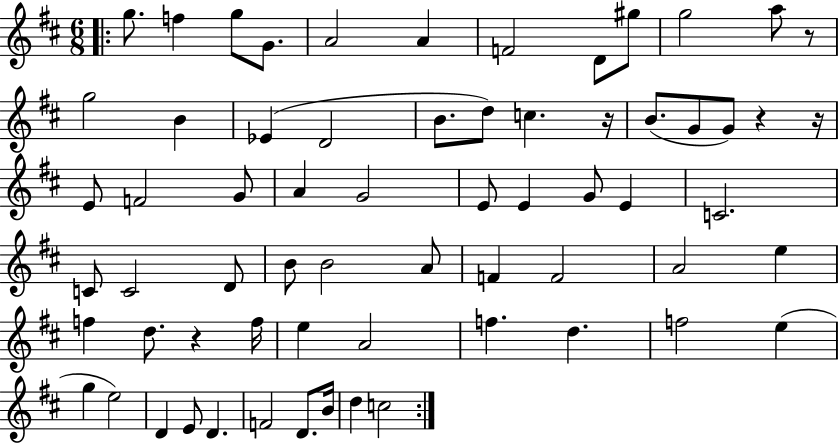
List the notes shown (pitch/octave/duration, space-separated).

G5/e. F5/q G5/e G4/e. A4/h A4/q F4/h D4/e G#5/e G5/h A5/e R/e G5/h B4/q Eb4/q D4/h B4/e. D5/e C5/q. R/s B4/e. G4/e G4/e R/q R/s E4/e F4/h G4/e A4/q G4/h E4/e E4/q G4/e E4/q C4/h. C4/e C4/h D4/e B4/e B4/h A4/e F4/q F4/h A4/h E5/q F5/q D5/e. R/q F5/s E5/q A4/h F5/q. D5/q. F5/h E5/q G5/q E5/h D4/q E4/e D4/q. F4/h D4/e. B4/s D5/q C5/h